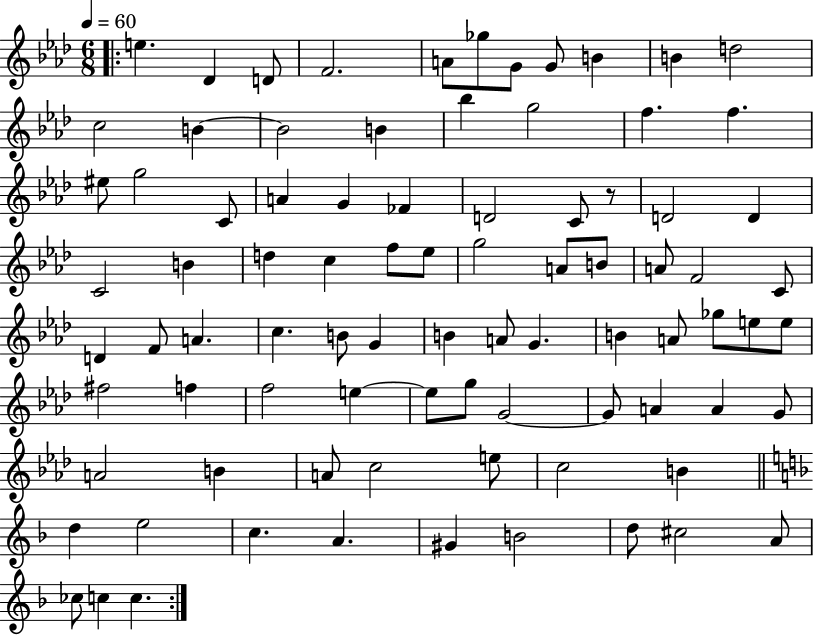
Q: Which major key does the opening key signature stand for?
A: Ab major